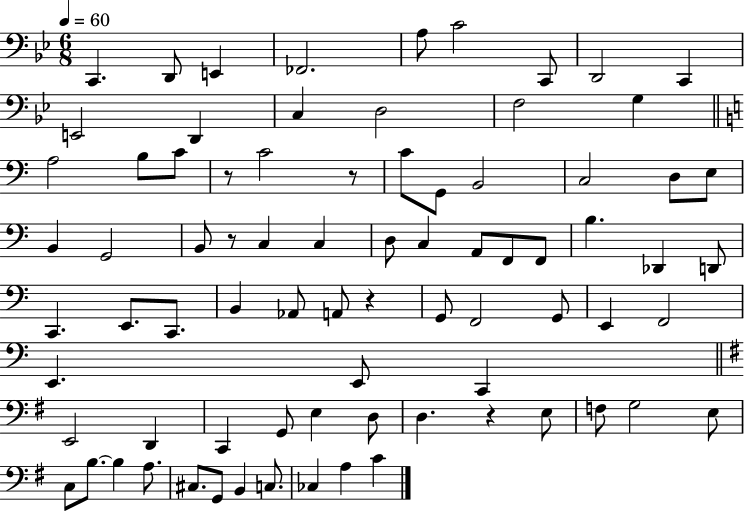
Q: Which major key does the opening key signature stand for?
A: Bb major